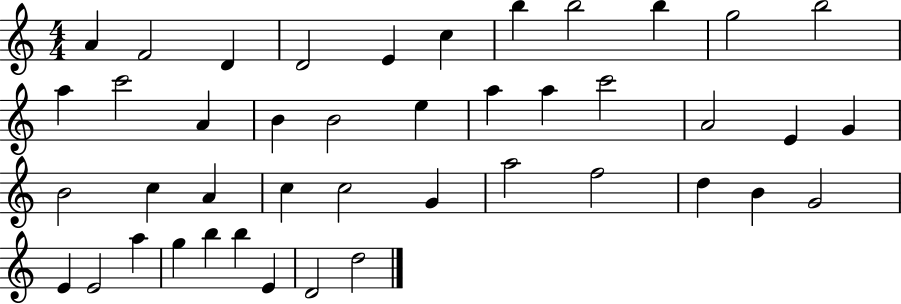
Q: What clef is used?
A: treble